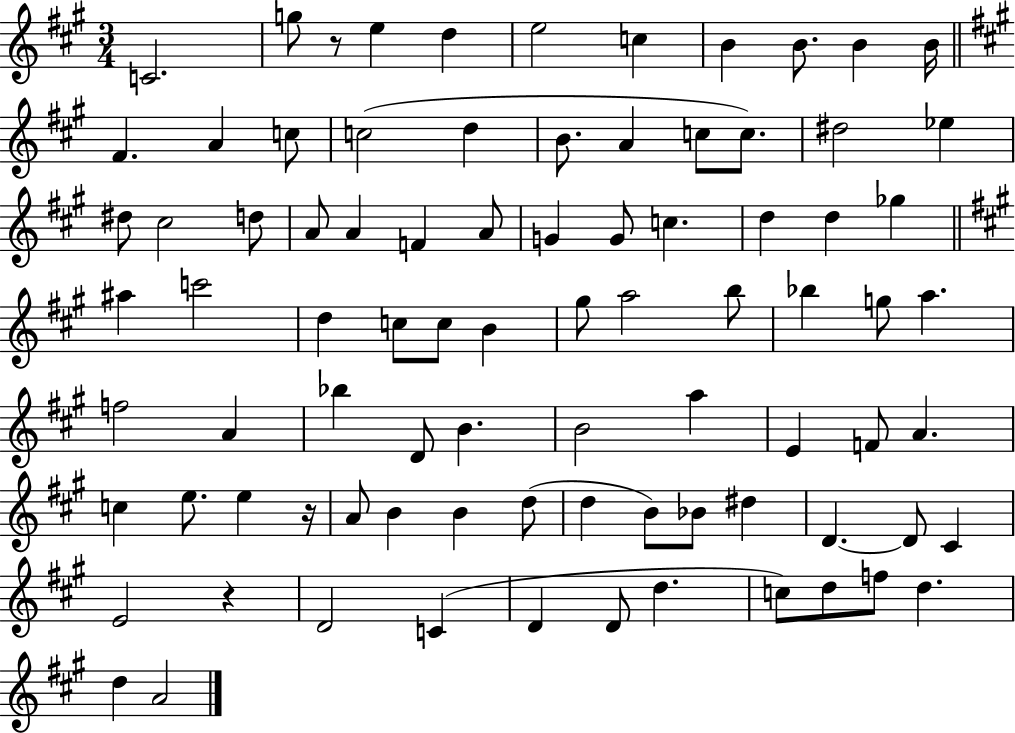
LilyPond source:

{
  \clef treble
  \numericTimeSignature
  \time 3/4
  \key a \major
  c'2. | g''8 r8 e''4 d''4 | e''2 c''4 | b'4 b'8. b'4 b'16 | \break \bar "||" \break \key a \major fis'4. a'4 c''8 | c''2( d''4 | b'8. a'4 c''8 c''8.) | dis''2 ees''4 | \break dis''8 cis''2 d''8 | a'8 a'4 f'4 a'8 | g'4 g'8 c''4. | d''4 d''4 ges''4 | \break \bar "||" \break \key a \major ais''4 c'''2 | d''4 c''8 c''8 b'4 | gis''8 a''2 b''8 | bes''4 g''8 a''4. | \break f''2 a'4 | bes''4 d'8 b'4. | b'2 a''4 | e'4 f'8 a'4. | \break c''4 e''8. e''4 r16 | a'8 b'4 b'4 d''8( | d''4 b'8) bes'8 dis''4 | d'4.~ d'8 cis'4 | \break e'2 r4 | d'2 c'4( | d'4 d'8 d''4. | c''8) d''8 f''8 d''4. | \break d''4 a'2 | \bar "|."
}